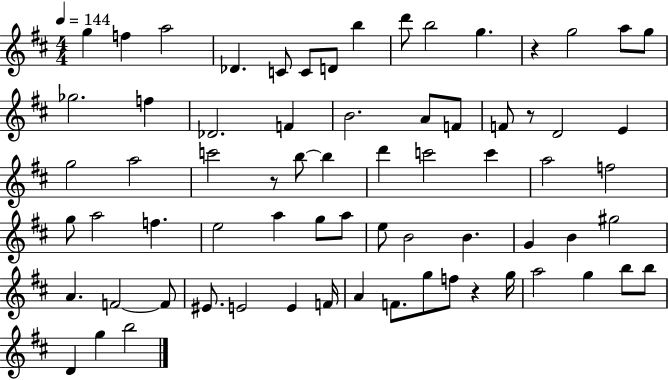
G5/q F5/q A5/h Db4/q. C4/e C4/e D4/e B5/q D6/e B5/h G5/q. R/q G5/h A5/e G5/e Gb5/h. F5/q Db4/h. F4/q B4/h. A4/e F4/e F4/e R/e D4/h E4/q G5/h A5/h C6/h R/e B5/e B5/q D6/q C6/h C6/q A5/h F5/h G5/e A5/h F5/q. E5/h A5/q G5/e A5/e E5/e B4/h B4/q. G4/q B4/q G#5/h A4/q. F4/h F4/e E#4/e. E4/h E4/q F4/s A4/q F4/e. G5/e F5/e R/q G5/s A5/h G5/q B5/e B5/e D4/q G5/q B5/h